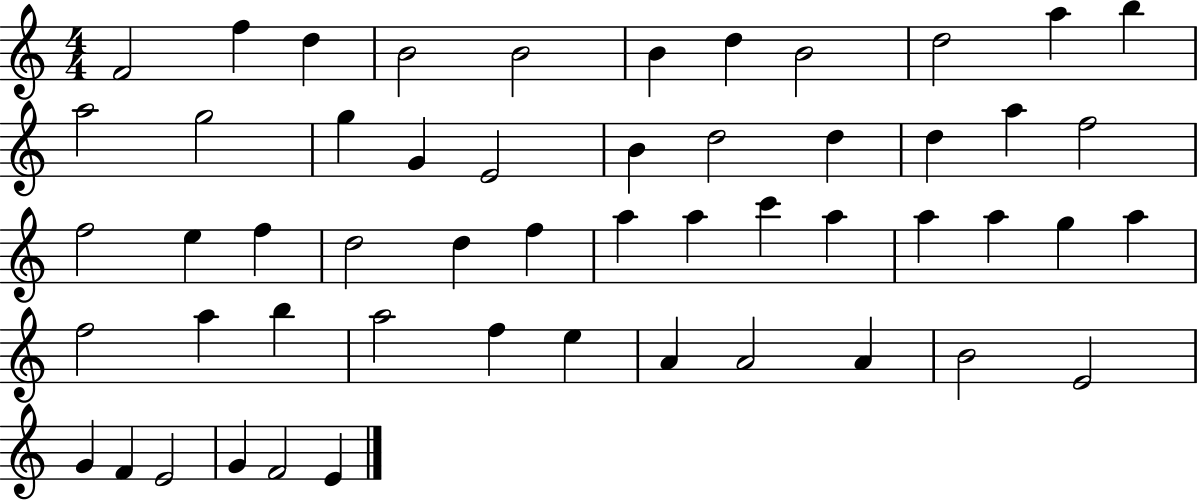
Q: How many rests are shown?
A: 0